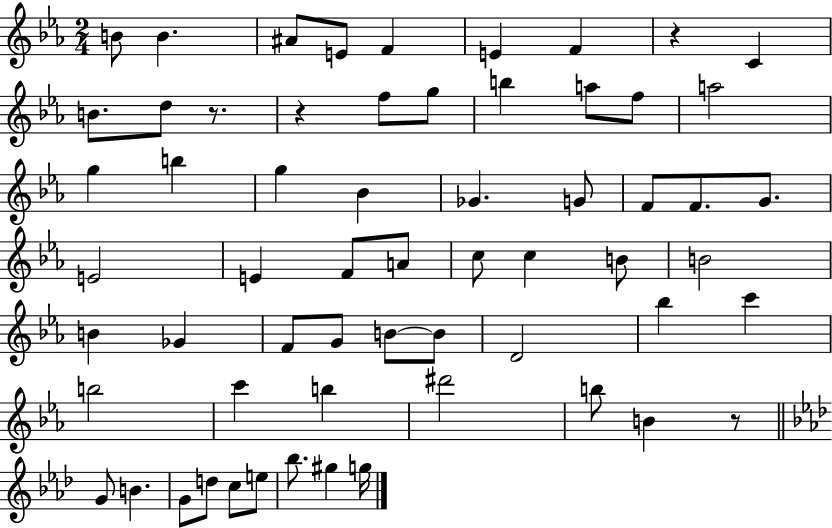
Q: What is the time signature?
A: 2/4